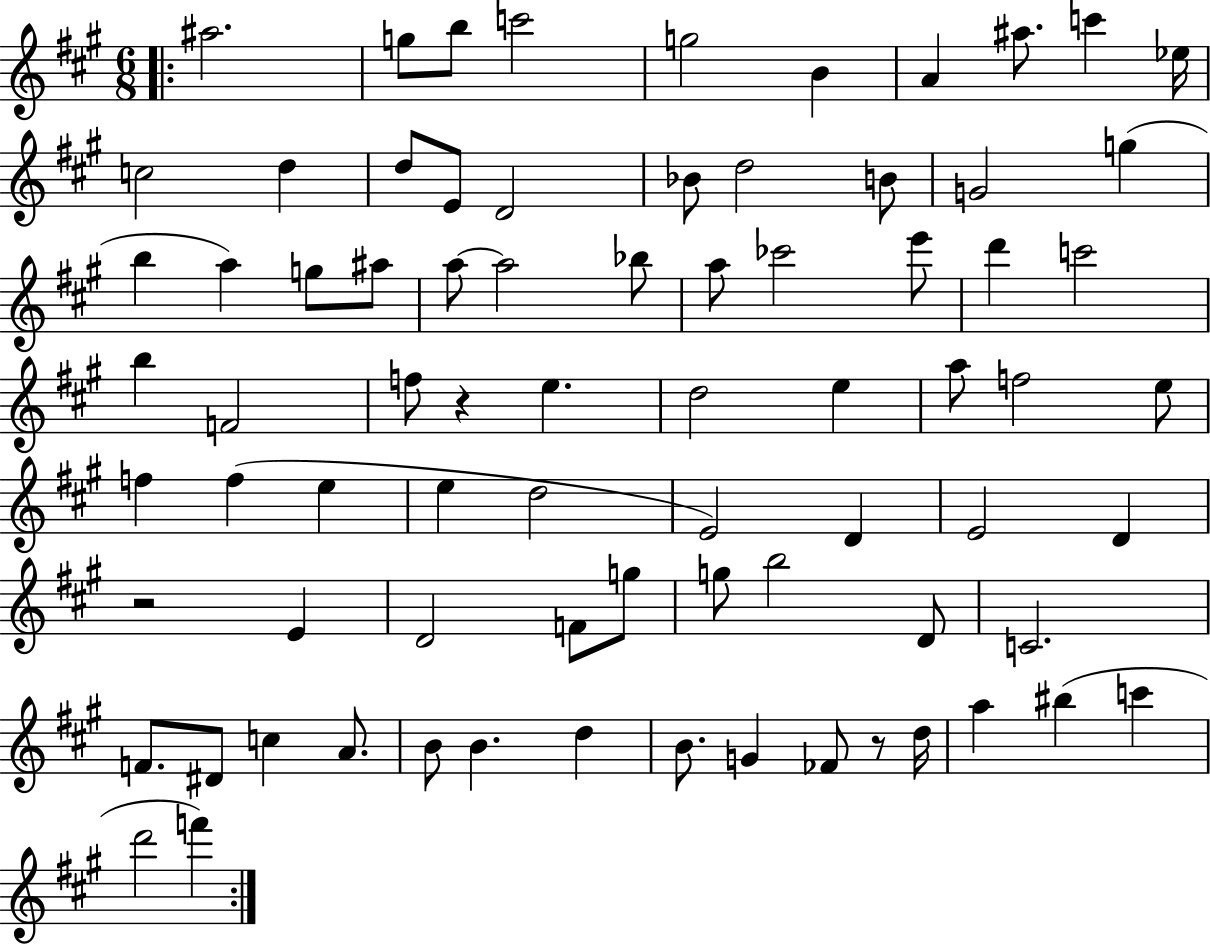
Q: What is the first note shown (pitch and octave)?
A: A#5